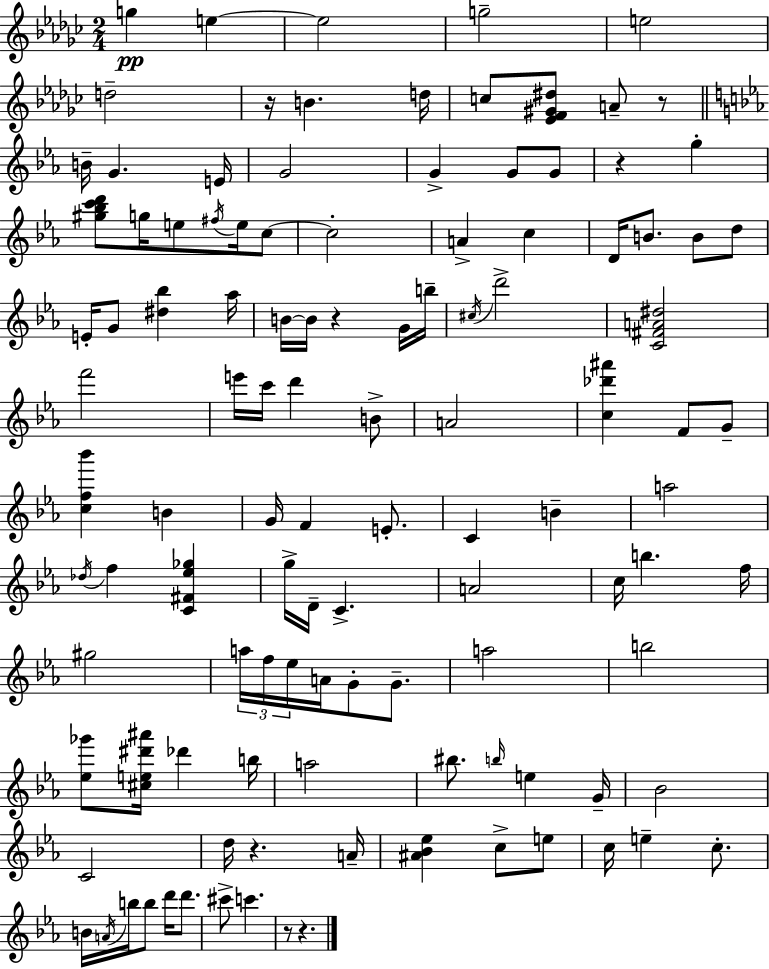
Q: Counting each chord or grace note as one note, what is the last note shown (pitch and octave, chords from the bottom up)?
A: C6